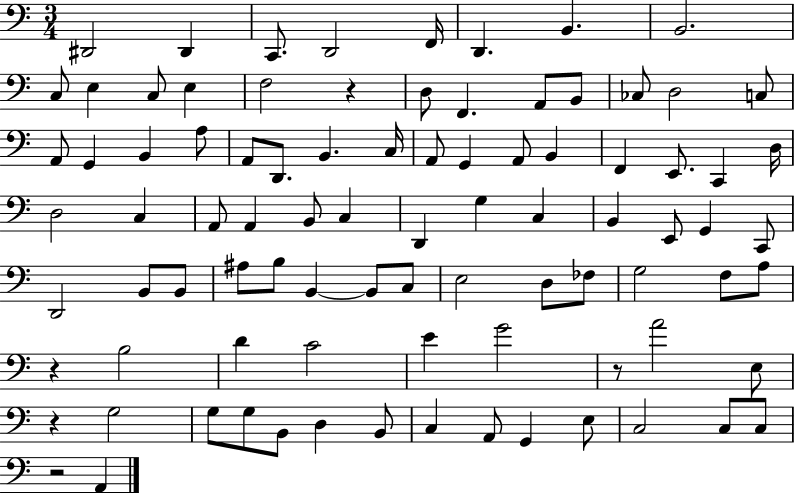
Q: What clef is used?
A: bass